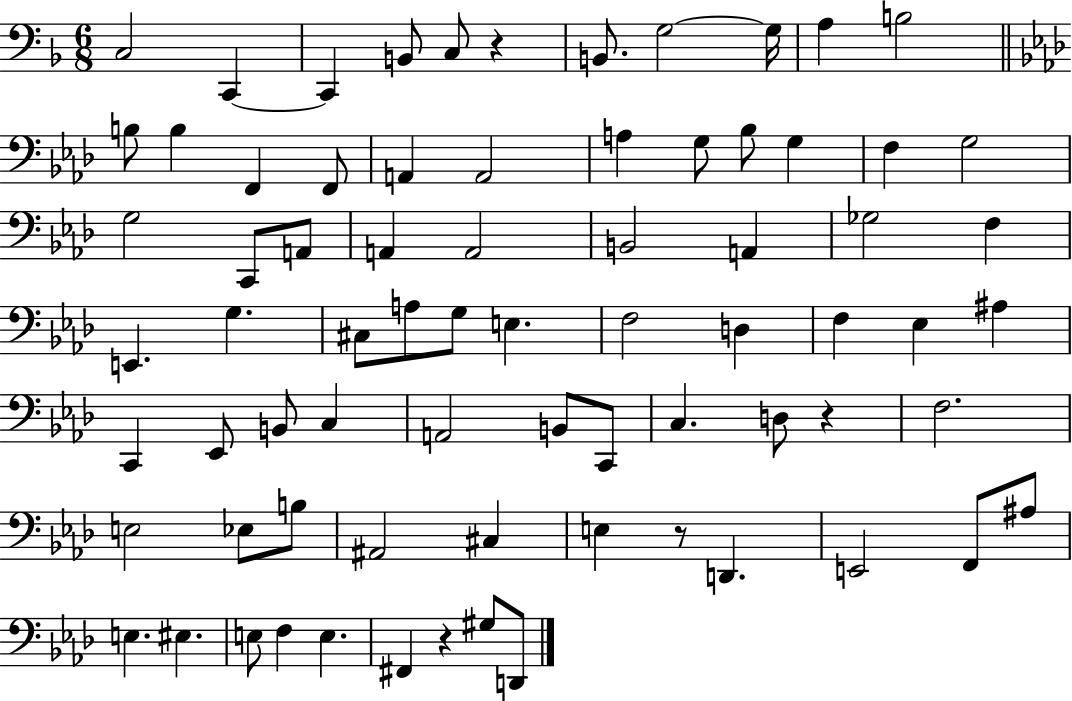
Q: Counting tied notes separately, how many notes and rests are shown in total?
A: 74